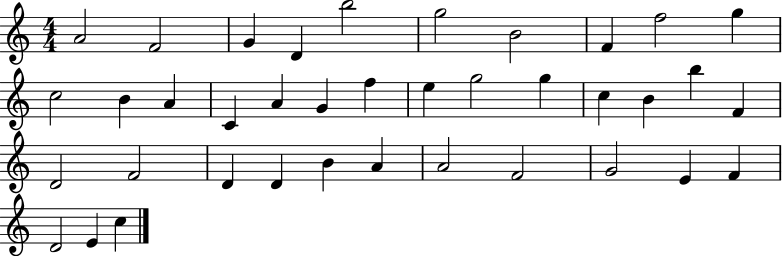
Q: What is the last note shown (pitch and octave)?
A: C5